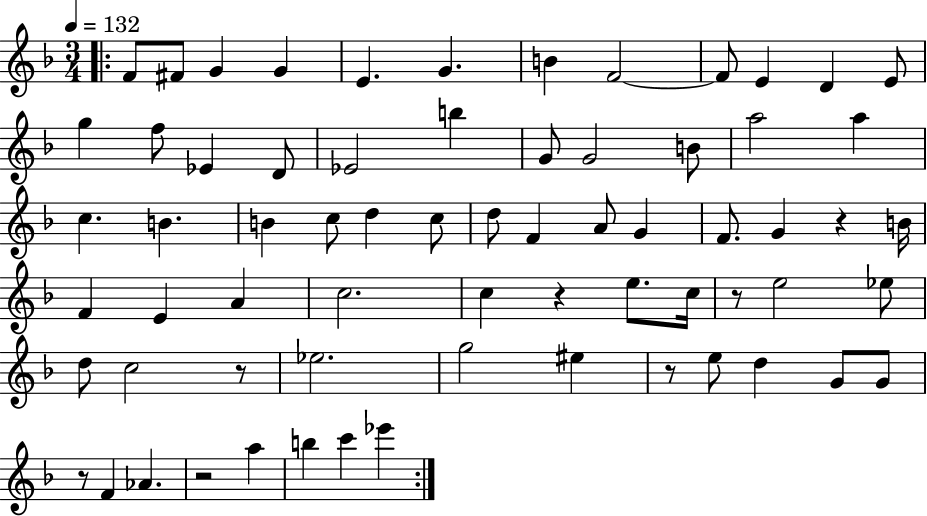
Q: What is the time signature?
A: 3/4